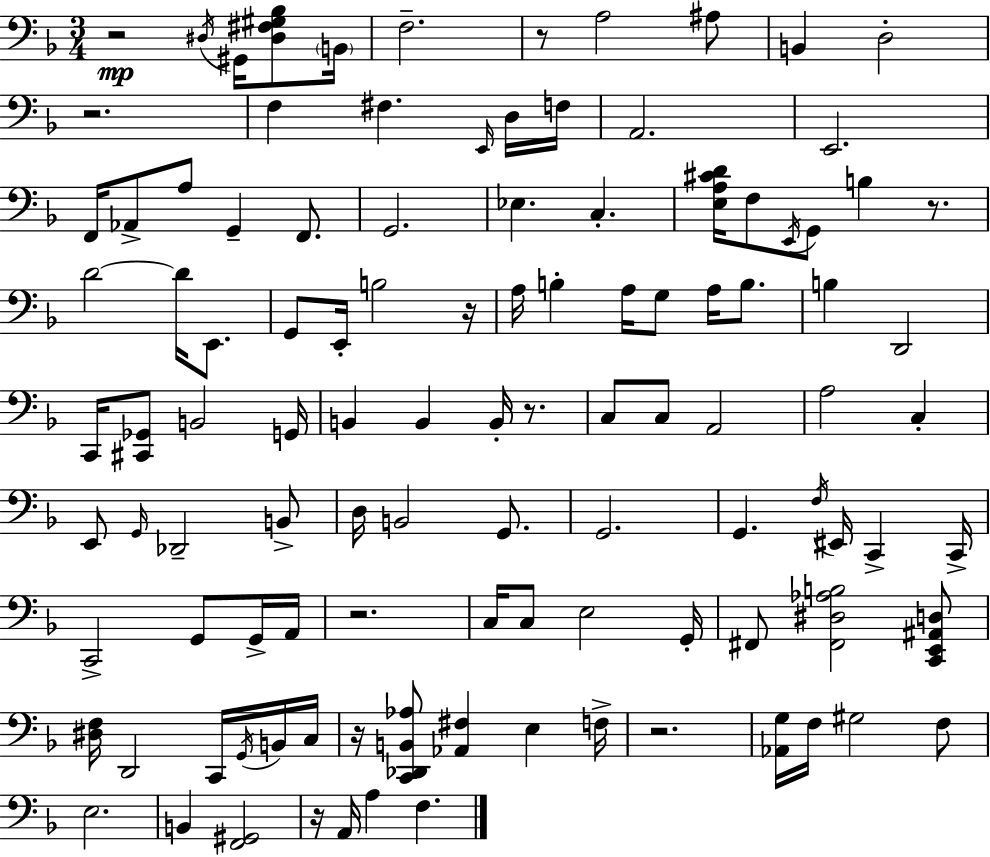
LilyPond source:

{
  \clef bass
  \numericTimeSignature
  \time 3/4
  \key f \major
  r2\mp \acciaccatura { dis16 } gis,16 <dis fis gis bes>8 \parenthesize b,16 | f2.-- | r8 a2 ais8 | b,4 d2-. | \break r2. | f4 fis4. \grace { e,16 } d16 f16 | a,2. | e,2. | \break f,16 aes,8-> a8 g,4-- f,8. | g,2. | ees4. c4.-. | <e a cis' d'>16 f8 \acciaccatura { e,16 } g,8 b4 r8. | \break d'2~ d'16 e,8. | g,8 e,16-. b2 r16 | a16 b4-. a16 g8 a16 b8. | b4 d,2 | \break c,16 <cis, ges,>8 b,2 g,16 | b,4 b,4 b,16-. r8. | c8 c8 a,2 | a2 c4-. | \break e,8 \grace { g,16 } des,2-- b,8-> | d16 b,2 g,8. | g,2. | g,4. \acciaccatura { f16 } eis,16 c,4-> c,16-> | \break c,2-> g,8 g,16-> a,16 | r2. | c16 c8 e2 g,16-. | fis,8 <fis, dis aes b>2 <c, e, ais, d>8 | \break <dis f>16 d,2 c,16 \acciaccatura { g,16 } b,16 c16 | r16 <c, des, b, aes>8 <aes, fis>4 e4 f16-> | r2. | <aes, g>16 f16 gis2 f8 | \break e2. | b,4 <f, gis,>2 | r16 a,16 a4 f4. | \bar "|."
}